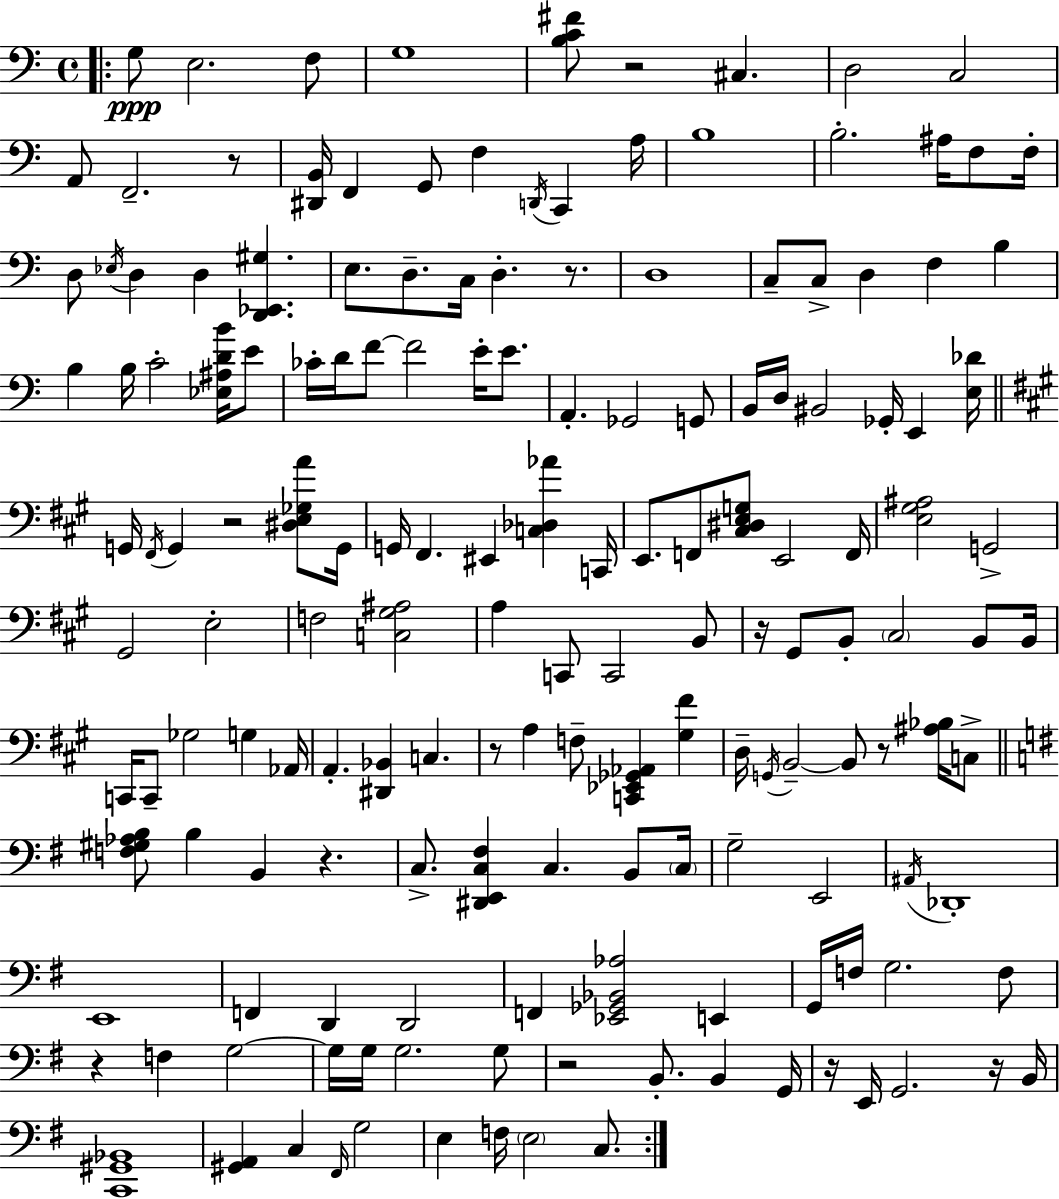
G3/e E3/h. F3/e G3/w [B3,C4,F#4]/e R/h C#3/q. D3/h C3/h A2/e F2/h. R/e [D#2,B2]/s F2/q G2/e F3/q {D2/s} C2/q A3/s B3/w B3/h. A#3/s F3/e F3/s D3/e {Eb3/s} D3/q D3/q [D2,Eb2,G#3]/q. E3/e. D3/e. C3/s D3/q. R/e. D3/w C3/e C3/e D3/q F3/q B3/q B3/q B3/s C4/h [Eb3,A#3,D4,B4]/s E4/e Cb4/s D4/s F4/e F4/h E4/s E4/e. A2/q. Gb2/h G2/e B2/s D3/s B#2/h Gb2/s E2/q [E3,Db4]/s G2/s {F#2/s} G2/q R/h [D#3,E3,Gb3,A4]/e G2/s G2/s F#2/q. E#2/q [C3,Db3,Ab4]/q C2/s E2/e. F2/e [C#3,D#3,E3,G3]/e E2/h F2/s [E3,G#3,A#3]/h G2/h G#2/h E3/h F3/h [C3,G#3,A#3]/h A3/q C2/e C2/h B2/e R/s G#2/e B2/e C#3/h B2/e B2/s C2/s C2/e Gb3/h G3/q Ab2/s A2/q. [D#2,Bb2]/q C3/q. R/e A3/q F3/e [C2,Eb2,Gb2,Ab2]/q [G#3,F#4]/q D3/s {G2/s} B2/h B2/e R/e [A#3,Bb3]/s C3/e [F3,G#3,Ab3,B3]/e B3/q B2/q R/q. C3/e. [D#2,E2,C3,F#3]/q C3/q. B2/e C3/s G3/h E2/h {A#2/s} Db2/w E2/w F2/q D2/q D2/h F2/q [Eb2,Gb2,Bb2,Ab3]/h E2/q G2/s F3/s G3/h. F3/e R/q F3/q G3/h G3/s G3/s G3/h. G3/e R/h B2/e. B2/q G2/s R/s E2/s G2/h. R/s B2/s [C2,G#2,Bb2]/w [G#2,A2]/q C3/q {F#2/s} G3/h E3/q F3/s E3/h C3/e.